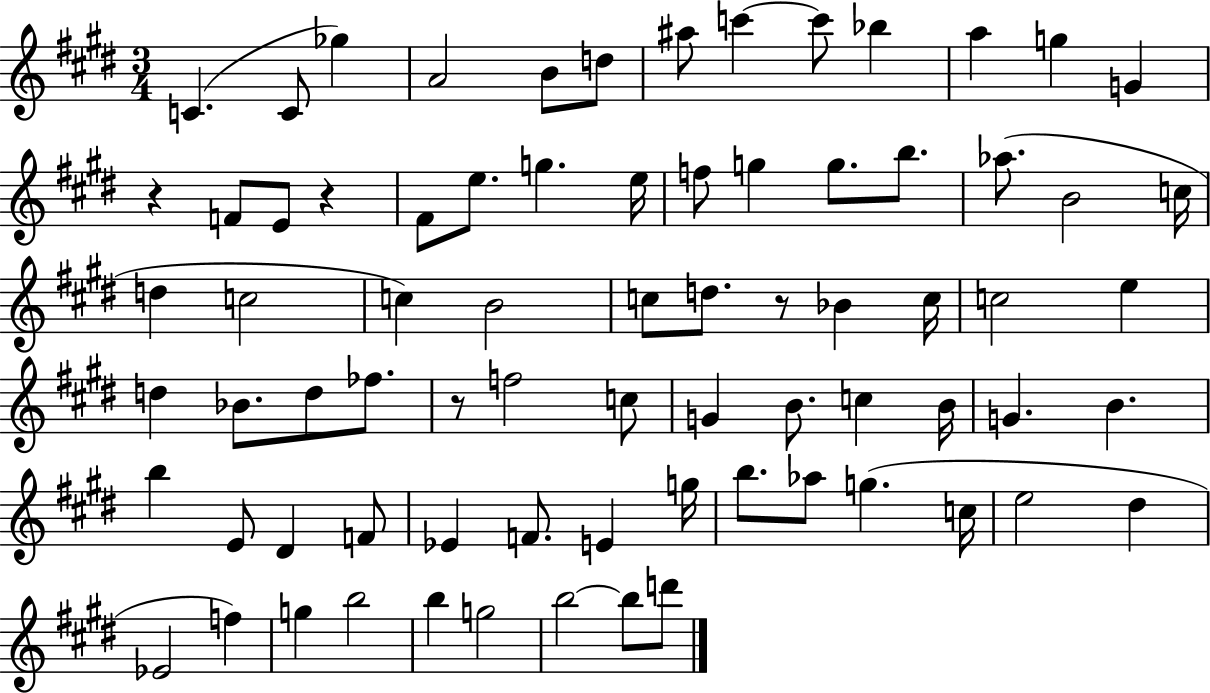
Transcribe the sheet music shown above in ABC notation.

X:1
T:
M:3/4
L:1/8
K:E
(=C3 =C _g2) | A4 B =d | ^a =c'2- =c' _b2 | a2 =g2 =G2 |
z2 =F E z2 | F e3/2 =g3 e/2 | =f =g2 =g3/2 b3/2 | (_a3/2 B4 =c/2 |
=d2 =c4 | =c2) B4 | =c =d3/2 z _B2 =c/2 | =c4 e2 |
=d2 _B3/2 =d _f3/2 | z =f4 =c | =G2 B3/2 =c2 B/2 | =G3 B3 |
b2 E D2 =F | _E2 =F3/2 =E2 =g/2 | b3/2 _a (=g3 =c/2 | e4 d2 |
_E4 =f2) | =g2 b4 | b2 =g4 | b4- b =d' |]